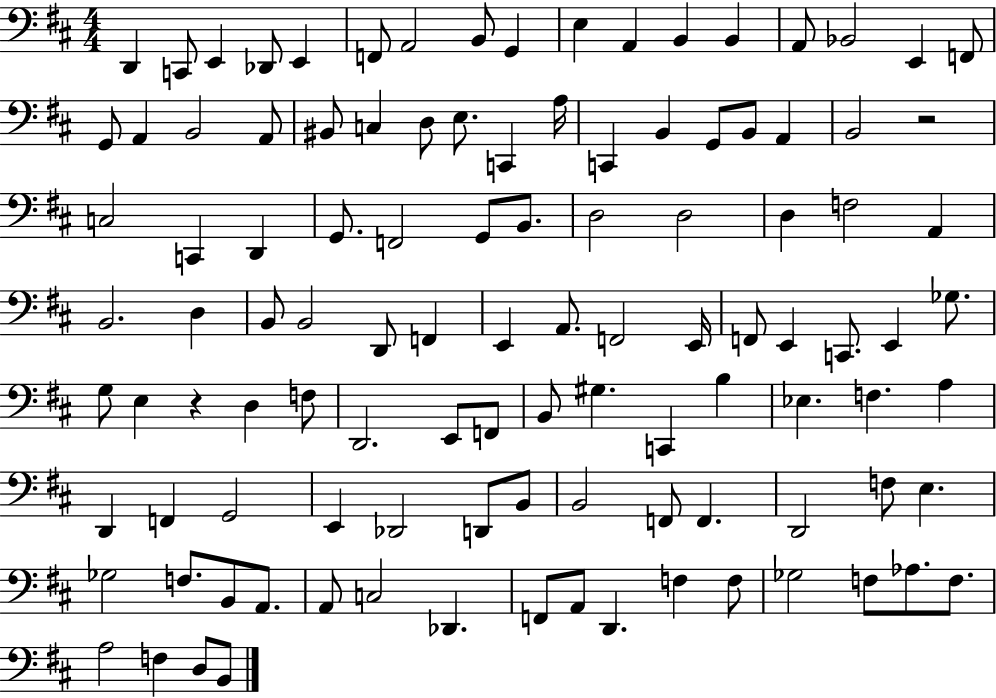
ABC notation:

X:1
T:
M:4/4
L:1/8
K:D clef=bass
D,,2 =C,, E,,2 _D,, E,,2 | =F,, A,,4 B,, G,,2 | E,2 A,,2 B,,2 B,,2 | A,, _B,,4 E,,2 =F,, |
G,, A,,2 B,,4 A,, | ^B,, =C,2 D, E,3/2 =C,,2 A,/2 | =C,,2 B,,2 G,, B,, A,,2 | B,,4 z4 |
=C,4 =C,,2 D,,2 | G,,3/2 =F,,4 G,, B,,3/2 | D,4 D,4 | D,2 =F,4 A,,2 |
B,,6 D,2 | B,, B,,4 D,, =F,,2 | E,,2 A,,3/2 =F,,4 E,,/2 | =F,, E,,2 =C,,3/2 E,,2 _G,3/2 |
G, E,2 z2 D,2 =F, | D,,6 E,, =F,, | B,, ^G,3 =C,,2 B,2 | _E,3 =F,3 A,2 |
D,,2 =F,,2 G,,4 | E,,2 _D,,4 =D,, B,, | B,,4 =F,, =F,,3 | D,,4 =F, E,3 |
_G,4 =F,3/2 B,, A,,3/2 | A,, =C,4 _D,,3 | =F,, A,, D,,3 =F,2 =F, | _G,4 =F, _A,3/2 =F,3/2 |
A,4 =F,2 D, B,, |]